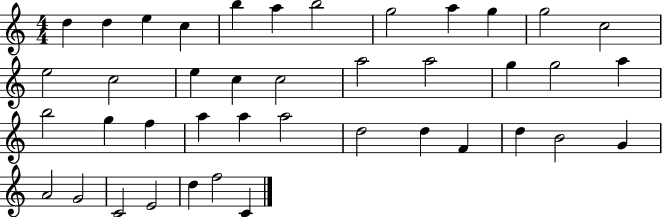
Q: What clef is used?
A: treble